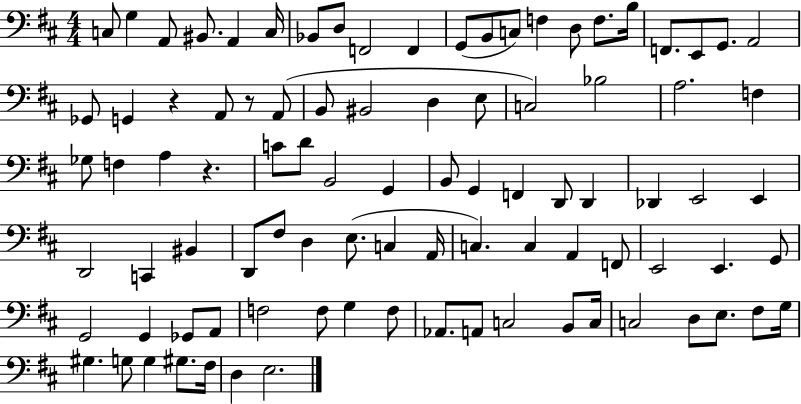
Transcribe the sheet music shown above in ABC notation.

X:1
T:
M:4/4
L:1/8
K:D clef=bass
=C, G,2 A,, ^B,,3/2 A,,2 =C,/2 | _B,, D, =F,,4 =F,,2 | (G,, B,, =C,) =F,2 D, =F,3/2 B,/2 | =F,,3/2 E,, G,,3/2 A,,4 |
_G,, =G,,2 z2 A,, z (A,, | B,, ^B,,4 D,2 E, | =C,4) _B,4 | A,6 =F,2 |
_G, =F,2 A,2 z3 | =C D B,,4 G,,2 | B,, G,,2 =F,,2 D,, D,,2 | _D,,2 E,,4 E,,2 |
D,,4 =C,,2 ^B,,2 | D,, F, D,2 (E,3/2 =C,2 A,,/2 | =C,3) =C,2 A,,2 =F,, | E,,4 E,,3 G,, |
G,,4 G,,2 _G,, A,, | =F,4 =F, G,2 =F, | _A,,3/2 =A,, =C,4 B,, =C,/2 | =C,4 D, E,3/2 F, G,/2 |
^G,3 =G, =G,2 ^G,3/2 F,/2 | D,2 E,6 |]